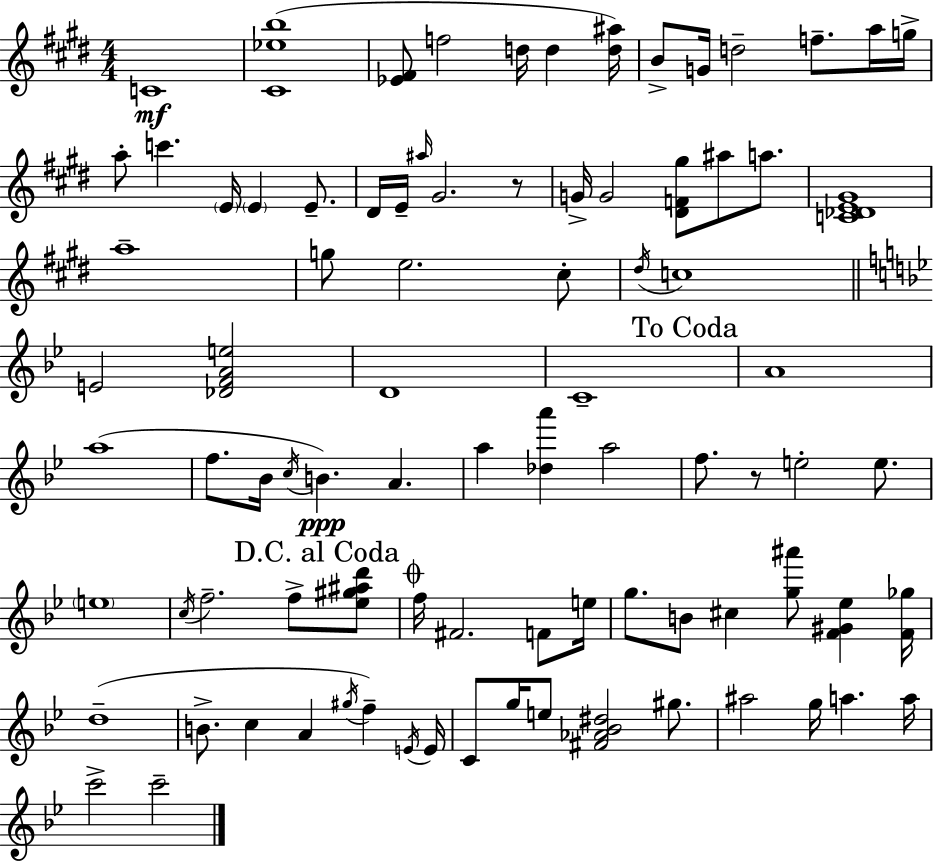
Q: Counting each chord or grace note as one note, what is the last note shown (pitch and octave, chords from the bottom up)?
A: C6